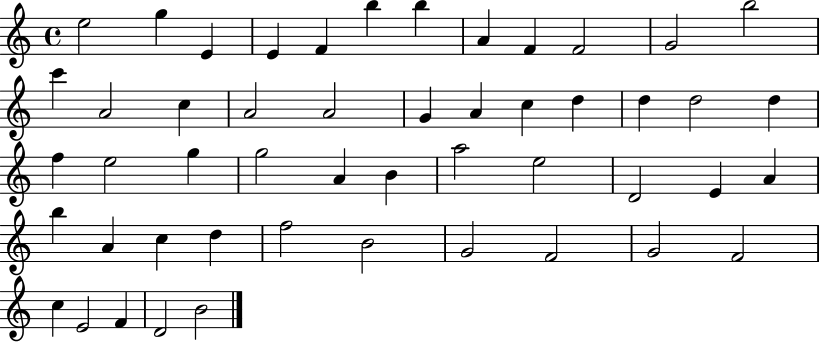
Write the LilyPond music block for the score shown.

{
  \clef treble
  \time 4/4
  \defaultTimeSignature
  \key c \major
  e''2 g''4 e'4 | e'4 f'4 b''4 b''4 | a'4 f'4 f'2 | g'2 b''2 | \break c'''4 a'2 c''4 | a'2 a'2 | g'4 a'4 c''4 d''4 | d''4 d''2 d''4 | \break f''4 e''2 g''4 | g''2 a'4 b'4 | a''2 e''2 | d'2 e'4 a'4 | \break b''4 a'4 c''4 d''4 | f''2 b'2 | g'2 f'2 | g'2 f'2 | \break c''4 e'2 f'4 | d'2 b'2 | \bar "|."
}